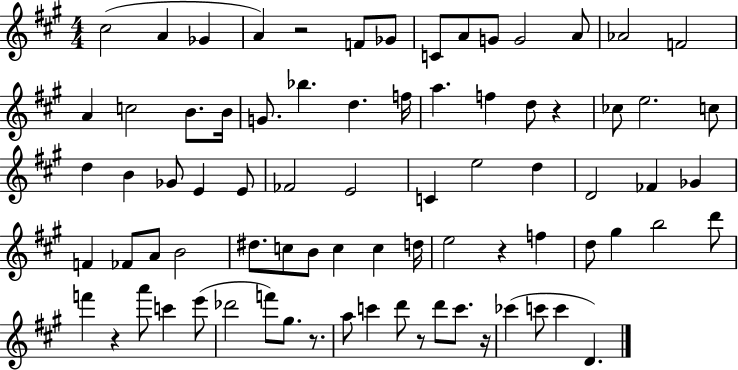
{
  \clef treble
  \numericTimeSignature
  \time 4/4
  \key a \major
  cis''2( a'4 ges'4 | a'4) r2 f'8 ges'8 | c'8 a'8 g'8 g'2 a'8 | aes'2 f'2 | \break a'4 c''2 b'8. b'16 | g'8. bes''4. d''4. f''16 | a''4. f''4 d''8 r4 | ces''8 e''2. c''8 | \break d''4 b'4 ges'8 e'4 e'8 | fes'2 e'2 | c'4 e''2 d''4 | d'2 fes'4 ges'4 | \break f'4 fes'8 a'8 b'2 | dis''8. c''8 b'8 c''4 c''4 d''16 | e''2 r4 f''4 | d''8 gis''4 b''2 d'''8 | \break f'''4 r4 a'''8 c'''4 e'''8( | des'''2 f'''8) gis''8. r8. | a''8 c'''4 d'''8 r8 d'''8 c'''8. r16 | ces'''4( c'''8 c'''4 d'4.) | \break \bar "|."
}